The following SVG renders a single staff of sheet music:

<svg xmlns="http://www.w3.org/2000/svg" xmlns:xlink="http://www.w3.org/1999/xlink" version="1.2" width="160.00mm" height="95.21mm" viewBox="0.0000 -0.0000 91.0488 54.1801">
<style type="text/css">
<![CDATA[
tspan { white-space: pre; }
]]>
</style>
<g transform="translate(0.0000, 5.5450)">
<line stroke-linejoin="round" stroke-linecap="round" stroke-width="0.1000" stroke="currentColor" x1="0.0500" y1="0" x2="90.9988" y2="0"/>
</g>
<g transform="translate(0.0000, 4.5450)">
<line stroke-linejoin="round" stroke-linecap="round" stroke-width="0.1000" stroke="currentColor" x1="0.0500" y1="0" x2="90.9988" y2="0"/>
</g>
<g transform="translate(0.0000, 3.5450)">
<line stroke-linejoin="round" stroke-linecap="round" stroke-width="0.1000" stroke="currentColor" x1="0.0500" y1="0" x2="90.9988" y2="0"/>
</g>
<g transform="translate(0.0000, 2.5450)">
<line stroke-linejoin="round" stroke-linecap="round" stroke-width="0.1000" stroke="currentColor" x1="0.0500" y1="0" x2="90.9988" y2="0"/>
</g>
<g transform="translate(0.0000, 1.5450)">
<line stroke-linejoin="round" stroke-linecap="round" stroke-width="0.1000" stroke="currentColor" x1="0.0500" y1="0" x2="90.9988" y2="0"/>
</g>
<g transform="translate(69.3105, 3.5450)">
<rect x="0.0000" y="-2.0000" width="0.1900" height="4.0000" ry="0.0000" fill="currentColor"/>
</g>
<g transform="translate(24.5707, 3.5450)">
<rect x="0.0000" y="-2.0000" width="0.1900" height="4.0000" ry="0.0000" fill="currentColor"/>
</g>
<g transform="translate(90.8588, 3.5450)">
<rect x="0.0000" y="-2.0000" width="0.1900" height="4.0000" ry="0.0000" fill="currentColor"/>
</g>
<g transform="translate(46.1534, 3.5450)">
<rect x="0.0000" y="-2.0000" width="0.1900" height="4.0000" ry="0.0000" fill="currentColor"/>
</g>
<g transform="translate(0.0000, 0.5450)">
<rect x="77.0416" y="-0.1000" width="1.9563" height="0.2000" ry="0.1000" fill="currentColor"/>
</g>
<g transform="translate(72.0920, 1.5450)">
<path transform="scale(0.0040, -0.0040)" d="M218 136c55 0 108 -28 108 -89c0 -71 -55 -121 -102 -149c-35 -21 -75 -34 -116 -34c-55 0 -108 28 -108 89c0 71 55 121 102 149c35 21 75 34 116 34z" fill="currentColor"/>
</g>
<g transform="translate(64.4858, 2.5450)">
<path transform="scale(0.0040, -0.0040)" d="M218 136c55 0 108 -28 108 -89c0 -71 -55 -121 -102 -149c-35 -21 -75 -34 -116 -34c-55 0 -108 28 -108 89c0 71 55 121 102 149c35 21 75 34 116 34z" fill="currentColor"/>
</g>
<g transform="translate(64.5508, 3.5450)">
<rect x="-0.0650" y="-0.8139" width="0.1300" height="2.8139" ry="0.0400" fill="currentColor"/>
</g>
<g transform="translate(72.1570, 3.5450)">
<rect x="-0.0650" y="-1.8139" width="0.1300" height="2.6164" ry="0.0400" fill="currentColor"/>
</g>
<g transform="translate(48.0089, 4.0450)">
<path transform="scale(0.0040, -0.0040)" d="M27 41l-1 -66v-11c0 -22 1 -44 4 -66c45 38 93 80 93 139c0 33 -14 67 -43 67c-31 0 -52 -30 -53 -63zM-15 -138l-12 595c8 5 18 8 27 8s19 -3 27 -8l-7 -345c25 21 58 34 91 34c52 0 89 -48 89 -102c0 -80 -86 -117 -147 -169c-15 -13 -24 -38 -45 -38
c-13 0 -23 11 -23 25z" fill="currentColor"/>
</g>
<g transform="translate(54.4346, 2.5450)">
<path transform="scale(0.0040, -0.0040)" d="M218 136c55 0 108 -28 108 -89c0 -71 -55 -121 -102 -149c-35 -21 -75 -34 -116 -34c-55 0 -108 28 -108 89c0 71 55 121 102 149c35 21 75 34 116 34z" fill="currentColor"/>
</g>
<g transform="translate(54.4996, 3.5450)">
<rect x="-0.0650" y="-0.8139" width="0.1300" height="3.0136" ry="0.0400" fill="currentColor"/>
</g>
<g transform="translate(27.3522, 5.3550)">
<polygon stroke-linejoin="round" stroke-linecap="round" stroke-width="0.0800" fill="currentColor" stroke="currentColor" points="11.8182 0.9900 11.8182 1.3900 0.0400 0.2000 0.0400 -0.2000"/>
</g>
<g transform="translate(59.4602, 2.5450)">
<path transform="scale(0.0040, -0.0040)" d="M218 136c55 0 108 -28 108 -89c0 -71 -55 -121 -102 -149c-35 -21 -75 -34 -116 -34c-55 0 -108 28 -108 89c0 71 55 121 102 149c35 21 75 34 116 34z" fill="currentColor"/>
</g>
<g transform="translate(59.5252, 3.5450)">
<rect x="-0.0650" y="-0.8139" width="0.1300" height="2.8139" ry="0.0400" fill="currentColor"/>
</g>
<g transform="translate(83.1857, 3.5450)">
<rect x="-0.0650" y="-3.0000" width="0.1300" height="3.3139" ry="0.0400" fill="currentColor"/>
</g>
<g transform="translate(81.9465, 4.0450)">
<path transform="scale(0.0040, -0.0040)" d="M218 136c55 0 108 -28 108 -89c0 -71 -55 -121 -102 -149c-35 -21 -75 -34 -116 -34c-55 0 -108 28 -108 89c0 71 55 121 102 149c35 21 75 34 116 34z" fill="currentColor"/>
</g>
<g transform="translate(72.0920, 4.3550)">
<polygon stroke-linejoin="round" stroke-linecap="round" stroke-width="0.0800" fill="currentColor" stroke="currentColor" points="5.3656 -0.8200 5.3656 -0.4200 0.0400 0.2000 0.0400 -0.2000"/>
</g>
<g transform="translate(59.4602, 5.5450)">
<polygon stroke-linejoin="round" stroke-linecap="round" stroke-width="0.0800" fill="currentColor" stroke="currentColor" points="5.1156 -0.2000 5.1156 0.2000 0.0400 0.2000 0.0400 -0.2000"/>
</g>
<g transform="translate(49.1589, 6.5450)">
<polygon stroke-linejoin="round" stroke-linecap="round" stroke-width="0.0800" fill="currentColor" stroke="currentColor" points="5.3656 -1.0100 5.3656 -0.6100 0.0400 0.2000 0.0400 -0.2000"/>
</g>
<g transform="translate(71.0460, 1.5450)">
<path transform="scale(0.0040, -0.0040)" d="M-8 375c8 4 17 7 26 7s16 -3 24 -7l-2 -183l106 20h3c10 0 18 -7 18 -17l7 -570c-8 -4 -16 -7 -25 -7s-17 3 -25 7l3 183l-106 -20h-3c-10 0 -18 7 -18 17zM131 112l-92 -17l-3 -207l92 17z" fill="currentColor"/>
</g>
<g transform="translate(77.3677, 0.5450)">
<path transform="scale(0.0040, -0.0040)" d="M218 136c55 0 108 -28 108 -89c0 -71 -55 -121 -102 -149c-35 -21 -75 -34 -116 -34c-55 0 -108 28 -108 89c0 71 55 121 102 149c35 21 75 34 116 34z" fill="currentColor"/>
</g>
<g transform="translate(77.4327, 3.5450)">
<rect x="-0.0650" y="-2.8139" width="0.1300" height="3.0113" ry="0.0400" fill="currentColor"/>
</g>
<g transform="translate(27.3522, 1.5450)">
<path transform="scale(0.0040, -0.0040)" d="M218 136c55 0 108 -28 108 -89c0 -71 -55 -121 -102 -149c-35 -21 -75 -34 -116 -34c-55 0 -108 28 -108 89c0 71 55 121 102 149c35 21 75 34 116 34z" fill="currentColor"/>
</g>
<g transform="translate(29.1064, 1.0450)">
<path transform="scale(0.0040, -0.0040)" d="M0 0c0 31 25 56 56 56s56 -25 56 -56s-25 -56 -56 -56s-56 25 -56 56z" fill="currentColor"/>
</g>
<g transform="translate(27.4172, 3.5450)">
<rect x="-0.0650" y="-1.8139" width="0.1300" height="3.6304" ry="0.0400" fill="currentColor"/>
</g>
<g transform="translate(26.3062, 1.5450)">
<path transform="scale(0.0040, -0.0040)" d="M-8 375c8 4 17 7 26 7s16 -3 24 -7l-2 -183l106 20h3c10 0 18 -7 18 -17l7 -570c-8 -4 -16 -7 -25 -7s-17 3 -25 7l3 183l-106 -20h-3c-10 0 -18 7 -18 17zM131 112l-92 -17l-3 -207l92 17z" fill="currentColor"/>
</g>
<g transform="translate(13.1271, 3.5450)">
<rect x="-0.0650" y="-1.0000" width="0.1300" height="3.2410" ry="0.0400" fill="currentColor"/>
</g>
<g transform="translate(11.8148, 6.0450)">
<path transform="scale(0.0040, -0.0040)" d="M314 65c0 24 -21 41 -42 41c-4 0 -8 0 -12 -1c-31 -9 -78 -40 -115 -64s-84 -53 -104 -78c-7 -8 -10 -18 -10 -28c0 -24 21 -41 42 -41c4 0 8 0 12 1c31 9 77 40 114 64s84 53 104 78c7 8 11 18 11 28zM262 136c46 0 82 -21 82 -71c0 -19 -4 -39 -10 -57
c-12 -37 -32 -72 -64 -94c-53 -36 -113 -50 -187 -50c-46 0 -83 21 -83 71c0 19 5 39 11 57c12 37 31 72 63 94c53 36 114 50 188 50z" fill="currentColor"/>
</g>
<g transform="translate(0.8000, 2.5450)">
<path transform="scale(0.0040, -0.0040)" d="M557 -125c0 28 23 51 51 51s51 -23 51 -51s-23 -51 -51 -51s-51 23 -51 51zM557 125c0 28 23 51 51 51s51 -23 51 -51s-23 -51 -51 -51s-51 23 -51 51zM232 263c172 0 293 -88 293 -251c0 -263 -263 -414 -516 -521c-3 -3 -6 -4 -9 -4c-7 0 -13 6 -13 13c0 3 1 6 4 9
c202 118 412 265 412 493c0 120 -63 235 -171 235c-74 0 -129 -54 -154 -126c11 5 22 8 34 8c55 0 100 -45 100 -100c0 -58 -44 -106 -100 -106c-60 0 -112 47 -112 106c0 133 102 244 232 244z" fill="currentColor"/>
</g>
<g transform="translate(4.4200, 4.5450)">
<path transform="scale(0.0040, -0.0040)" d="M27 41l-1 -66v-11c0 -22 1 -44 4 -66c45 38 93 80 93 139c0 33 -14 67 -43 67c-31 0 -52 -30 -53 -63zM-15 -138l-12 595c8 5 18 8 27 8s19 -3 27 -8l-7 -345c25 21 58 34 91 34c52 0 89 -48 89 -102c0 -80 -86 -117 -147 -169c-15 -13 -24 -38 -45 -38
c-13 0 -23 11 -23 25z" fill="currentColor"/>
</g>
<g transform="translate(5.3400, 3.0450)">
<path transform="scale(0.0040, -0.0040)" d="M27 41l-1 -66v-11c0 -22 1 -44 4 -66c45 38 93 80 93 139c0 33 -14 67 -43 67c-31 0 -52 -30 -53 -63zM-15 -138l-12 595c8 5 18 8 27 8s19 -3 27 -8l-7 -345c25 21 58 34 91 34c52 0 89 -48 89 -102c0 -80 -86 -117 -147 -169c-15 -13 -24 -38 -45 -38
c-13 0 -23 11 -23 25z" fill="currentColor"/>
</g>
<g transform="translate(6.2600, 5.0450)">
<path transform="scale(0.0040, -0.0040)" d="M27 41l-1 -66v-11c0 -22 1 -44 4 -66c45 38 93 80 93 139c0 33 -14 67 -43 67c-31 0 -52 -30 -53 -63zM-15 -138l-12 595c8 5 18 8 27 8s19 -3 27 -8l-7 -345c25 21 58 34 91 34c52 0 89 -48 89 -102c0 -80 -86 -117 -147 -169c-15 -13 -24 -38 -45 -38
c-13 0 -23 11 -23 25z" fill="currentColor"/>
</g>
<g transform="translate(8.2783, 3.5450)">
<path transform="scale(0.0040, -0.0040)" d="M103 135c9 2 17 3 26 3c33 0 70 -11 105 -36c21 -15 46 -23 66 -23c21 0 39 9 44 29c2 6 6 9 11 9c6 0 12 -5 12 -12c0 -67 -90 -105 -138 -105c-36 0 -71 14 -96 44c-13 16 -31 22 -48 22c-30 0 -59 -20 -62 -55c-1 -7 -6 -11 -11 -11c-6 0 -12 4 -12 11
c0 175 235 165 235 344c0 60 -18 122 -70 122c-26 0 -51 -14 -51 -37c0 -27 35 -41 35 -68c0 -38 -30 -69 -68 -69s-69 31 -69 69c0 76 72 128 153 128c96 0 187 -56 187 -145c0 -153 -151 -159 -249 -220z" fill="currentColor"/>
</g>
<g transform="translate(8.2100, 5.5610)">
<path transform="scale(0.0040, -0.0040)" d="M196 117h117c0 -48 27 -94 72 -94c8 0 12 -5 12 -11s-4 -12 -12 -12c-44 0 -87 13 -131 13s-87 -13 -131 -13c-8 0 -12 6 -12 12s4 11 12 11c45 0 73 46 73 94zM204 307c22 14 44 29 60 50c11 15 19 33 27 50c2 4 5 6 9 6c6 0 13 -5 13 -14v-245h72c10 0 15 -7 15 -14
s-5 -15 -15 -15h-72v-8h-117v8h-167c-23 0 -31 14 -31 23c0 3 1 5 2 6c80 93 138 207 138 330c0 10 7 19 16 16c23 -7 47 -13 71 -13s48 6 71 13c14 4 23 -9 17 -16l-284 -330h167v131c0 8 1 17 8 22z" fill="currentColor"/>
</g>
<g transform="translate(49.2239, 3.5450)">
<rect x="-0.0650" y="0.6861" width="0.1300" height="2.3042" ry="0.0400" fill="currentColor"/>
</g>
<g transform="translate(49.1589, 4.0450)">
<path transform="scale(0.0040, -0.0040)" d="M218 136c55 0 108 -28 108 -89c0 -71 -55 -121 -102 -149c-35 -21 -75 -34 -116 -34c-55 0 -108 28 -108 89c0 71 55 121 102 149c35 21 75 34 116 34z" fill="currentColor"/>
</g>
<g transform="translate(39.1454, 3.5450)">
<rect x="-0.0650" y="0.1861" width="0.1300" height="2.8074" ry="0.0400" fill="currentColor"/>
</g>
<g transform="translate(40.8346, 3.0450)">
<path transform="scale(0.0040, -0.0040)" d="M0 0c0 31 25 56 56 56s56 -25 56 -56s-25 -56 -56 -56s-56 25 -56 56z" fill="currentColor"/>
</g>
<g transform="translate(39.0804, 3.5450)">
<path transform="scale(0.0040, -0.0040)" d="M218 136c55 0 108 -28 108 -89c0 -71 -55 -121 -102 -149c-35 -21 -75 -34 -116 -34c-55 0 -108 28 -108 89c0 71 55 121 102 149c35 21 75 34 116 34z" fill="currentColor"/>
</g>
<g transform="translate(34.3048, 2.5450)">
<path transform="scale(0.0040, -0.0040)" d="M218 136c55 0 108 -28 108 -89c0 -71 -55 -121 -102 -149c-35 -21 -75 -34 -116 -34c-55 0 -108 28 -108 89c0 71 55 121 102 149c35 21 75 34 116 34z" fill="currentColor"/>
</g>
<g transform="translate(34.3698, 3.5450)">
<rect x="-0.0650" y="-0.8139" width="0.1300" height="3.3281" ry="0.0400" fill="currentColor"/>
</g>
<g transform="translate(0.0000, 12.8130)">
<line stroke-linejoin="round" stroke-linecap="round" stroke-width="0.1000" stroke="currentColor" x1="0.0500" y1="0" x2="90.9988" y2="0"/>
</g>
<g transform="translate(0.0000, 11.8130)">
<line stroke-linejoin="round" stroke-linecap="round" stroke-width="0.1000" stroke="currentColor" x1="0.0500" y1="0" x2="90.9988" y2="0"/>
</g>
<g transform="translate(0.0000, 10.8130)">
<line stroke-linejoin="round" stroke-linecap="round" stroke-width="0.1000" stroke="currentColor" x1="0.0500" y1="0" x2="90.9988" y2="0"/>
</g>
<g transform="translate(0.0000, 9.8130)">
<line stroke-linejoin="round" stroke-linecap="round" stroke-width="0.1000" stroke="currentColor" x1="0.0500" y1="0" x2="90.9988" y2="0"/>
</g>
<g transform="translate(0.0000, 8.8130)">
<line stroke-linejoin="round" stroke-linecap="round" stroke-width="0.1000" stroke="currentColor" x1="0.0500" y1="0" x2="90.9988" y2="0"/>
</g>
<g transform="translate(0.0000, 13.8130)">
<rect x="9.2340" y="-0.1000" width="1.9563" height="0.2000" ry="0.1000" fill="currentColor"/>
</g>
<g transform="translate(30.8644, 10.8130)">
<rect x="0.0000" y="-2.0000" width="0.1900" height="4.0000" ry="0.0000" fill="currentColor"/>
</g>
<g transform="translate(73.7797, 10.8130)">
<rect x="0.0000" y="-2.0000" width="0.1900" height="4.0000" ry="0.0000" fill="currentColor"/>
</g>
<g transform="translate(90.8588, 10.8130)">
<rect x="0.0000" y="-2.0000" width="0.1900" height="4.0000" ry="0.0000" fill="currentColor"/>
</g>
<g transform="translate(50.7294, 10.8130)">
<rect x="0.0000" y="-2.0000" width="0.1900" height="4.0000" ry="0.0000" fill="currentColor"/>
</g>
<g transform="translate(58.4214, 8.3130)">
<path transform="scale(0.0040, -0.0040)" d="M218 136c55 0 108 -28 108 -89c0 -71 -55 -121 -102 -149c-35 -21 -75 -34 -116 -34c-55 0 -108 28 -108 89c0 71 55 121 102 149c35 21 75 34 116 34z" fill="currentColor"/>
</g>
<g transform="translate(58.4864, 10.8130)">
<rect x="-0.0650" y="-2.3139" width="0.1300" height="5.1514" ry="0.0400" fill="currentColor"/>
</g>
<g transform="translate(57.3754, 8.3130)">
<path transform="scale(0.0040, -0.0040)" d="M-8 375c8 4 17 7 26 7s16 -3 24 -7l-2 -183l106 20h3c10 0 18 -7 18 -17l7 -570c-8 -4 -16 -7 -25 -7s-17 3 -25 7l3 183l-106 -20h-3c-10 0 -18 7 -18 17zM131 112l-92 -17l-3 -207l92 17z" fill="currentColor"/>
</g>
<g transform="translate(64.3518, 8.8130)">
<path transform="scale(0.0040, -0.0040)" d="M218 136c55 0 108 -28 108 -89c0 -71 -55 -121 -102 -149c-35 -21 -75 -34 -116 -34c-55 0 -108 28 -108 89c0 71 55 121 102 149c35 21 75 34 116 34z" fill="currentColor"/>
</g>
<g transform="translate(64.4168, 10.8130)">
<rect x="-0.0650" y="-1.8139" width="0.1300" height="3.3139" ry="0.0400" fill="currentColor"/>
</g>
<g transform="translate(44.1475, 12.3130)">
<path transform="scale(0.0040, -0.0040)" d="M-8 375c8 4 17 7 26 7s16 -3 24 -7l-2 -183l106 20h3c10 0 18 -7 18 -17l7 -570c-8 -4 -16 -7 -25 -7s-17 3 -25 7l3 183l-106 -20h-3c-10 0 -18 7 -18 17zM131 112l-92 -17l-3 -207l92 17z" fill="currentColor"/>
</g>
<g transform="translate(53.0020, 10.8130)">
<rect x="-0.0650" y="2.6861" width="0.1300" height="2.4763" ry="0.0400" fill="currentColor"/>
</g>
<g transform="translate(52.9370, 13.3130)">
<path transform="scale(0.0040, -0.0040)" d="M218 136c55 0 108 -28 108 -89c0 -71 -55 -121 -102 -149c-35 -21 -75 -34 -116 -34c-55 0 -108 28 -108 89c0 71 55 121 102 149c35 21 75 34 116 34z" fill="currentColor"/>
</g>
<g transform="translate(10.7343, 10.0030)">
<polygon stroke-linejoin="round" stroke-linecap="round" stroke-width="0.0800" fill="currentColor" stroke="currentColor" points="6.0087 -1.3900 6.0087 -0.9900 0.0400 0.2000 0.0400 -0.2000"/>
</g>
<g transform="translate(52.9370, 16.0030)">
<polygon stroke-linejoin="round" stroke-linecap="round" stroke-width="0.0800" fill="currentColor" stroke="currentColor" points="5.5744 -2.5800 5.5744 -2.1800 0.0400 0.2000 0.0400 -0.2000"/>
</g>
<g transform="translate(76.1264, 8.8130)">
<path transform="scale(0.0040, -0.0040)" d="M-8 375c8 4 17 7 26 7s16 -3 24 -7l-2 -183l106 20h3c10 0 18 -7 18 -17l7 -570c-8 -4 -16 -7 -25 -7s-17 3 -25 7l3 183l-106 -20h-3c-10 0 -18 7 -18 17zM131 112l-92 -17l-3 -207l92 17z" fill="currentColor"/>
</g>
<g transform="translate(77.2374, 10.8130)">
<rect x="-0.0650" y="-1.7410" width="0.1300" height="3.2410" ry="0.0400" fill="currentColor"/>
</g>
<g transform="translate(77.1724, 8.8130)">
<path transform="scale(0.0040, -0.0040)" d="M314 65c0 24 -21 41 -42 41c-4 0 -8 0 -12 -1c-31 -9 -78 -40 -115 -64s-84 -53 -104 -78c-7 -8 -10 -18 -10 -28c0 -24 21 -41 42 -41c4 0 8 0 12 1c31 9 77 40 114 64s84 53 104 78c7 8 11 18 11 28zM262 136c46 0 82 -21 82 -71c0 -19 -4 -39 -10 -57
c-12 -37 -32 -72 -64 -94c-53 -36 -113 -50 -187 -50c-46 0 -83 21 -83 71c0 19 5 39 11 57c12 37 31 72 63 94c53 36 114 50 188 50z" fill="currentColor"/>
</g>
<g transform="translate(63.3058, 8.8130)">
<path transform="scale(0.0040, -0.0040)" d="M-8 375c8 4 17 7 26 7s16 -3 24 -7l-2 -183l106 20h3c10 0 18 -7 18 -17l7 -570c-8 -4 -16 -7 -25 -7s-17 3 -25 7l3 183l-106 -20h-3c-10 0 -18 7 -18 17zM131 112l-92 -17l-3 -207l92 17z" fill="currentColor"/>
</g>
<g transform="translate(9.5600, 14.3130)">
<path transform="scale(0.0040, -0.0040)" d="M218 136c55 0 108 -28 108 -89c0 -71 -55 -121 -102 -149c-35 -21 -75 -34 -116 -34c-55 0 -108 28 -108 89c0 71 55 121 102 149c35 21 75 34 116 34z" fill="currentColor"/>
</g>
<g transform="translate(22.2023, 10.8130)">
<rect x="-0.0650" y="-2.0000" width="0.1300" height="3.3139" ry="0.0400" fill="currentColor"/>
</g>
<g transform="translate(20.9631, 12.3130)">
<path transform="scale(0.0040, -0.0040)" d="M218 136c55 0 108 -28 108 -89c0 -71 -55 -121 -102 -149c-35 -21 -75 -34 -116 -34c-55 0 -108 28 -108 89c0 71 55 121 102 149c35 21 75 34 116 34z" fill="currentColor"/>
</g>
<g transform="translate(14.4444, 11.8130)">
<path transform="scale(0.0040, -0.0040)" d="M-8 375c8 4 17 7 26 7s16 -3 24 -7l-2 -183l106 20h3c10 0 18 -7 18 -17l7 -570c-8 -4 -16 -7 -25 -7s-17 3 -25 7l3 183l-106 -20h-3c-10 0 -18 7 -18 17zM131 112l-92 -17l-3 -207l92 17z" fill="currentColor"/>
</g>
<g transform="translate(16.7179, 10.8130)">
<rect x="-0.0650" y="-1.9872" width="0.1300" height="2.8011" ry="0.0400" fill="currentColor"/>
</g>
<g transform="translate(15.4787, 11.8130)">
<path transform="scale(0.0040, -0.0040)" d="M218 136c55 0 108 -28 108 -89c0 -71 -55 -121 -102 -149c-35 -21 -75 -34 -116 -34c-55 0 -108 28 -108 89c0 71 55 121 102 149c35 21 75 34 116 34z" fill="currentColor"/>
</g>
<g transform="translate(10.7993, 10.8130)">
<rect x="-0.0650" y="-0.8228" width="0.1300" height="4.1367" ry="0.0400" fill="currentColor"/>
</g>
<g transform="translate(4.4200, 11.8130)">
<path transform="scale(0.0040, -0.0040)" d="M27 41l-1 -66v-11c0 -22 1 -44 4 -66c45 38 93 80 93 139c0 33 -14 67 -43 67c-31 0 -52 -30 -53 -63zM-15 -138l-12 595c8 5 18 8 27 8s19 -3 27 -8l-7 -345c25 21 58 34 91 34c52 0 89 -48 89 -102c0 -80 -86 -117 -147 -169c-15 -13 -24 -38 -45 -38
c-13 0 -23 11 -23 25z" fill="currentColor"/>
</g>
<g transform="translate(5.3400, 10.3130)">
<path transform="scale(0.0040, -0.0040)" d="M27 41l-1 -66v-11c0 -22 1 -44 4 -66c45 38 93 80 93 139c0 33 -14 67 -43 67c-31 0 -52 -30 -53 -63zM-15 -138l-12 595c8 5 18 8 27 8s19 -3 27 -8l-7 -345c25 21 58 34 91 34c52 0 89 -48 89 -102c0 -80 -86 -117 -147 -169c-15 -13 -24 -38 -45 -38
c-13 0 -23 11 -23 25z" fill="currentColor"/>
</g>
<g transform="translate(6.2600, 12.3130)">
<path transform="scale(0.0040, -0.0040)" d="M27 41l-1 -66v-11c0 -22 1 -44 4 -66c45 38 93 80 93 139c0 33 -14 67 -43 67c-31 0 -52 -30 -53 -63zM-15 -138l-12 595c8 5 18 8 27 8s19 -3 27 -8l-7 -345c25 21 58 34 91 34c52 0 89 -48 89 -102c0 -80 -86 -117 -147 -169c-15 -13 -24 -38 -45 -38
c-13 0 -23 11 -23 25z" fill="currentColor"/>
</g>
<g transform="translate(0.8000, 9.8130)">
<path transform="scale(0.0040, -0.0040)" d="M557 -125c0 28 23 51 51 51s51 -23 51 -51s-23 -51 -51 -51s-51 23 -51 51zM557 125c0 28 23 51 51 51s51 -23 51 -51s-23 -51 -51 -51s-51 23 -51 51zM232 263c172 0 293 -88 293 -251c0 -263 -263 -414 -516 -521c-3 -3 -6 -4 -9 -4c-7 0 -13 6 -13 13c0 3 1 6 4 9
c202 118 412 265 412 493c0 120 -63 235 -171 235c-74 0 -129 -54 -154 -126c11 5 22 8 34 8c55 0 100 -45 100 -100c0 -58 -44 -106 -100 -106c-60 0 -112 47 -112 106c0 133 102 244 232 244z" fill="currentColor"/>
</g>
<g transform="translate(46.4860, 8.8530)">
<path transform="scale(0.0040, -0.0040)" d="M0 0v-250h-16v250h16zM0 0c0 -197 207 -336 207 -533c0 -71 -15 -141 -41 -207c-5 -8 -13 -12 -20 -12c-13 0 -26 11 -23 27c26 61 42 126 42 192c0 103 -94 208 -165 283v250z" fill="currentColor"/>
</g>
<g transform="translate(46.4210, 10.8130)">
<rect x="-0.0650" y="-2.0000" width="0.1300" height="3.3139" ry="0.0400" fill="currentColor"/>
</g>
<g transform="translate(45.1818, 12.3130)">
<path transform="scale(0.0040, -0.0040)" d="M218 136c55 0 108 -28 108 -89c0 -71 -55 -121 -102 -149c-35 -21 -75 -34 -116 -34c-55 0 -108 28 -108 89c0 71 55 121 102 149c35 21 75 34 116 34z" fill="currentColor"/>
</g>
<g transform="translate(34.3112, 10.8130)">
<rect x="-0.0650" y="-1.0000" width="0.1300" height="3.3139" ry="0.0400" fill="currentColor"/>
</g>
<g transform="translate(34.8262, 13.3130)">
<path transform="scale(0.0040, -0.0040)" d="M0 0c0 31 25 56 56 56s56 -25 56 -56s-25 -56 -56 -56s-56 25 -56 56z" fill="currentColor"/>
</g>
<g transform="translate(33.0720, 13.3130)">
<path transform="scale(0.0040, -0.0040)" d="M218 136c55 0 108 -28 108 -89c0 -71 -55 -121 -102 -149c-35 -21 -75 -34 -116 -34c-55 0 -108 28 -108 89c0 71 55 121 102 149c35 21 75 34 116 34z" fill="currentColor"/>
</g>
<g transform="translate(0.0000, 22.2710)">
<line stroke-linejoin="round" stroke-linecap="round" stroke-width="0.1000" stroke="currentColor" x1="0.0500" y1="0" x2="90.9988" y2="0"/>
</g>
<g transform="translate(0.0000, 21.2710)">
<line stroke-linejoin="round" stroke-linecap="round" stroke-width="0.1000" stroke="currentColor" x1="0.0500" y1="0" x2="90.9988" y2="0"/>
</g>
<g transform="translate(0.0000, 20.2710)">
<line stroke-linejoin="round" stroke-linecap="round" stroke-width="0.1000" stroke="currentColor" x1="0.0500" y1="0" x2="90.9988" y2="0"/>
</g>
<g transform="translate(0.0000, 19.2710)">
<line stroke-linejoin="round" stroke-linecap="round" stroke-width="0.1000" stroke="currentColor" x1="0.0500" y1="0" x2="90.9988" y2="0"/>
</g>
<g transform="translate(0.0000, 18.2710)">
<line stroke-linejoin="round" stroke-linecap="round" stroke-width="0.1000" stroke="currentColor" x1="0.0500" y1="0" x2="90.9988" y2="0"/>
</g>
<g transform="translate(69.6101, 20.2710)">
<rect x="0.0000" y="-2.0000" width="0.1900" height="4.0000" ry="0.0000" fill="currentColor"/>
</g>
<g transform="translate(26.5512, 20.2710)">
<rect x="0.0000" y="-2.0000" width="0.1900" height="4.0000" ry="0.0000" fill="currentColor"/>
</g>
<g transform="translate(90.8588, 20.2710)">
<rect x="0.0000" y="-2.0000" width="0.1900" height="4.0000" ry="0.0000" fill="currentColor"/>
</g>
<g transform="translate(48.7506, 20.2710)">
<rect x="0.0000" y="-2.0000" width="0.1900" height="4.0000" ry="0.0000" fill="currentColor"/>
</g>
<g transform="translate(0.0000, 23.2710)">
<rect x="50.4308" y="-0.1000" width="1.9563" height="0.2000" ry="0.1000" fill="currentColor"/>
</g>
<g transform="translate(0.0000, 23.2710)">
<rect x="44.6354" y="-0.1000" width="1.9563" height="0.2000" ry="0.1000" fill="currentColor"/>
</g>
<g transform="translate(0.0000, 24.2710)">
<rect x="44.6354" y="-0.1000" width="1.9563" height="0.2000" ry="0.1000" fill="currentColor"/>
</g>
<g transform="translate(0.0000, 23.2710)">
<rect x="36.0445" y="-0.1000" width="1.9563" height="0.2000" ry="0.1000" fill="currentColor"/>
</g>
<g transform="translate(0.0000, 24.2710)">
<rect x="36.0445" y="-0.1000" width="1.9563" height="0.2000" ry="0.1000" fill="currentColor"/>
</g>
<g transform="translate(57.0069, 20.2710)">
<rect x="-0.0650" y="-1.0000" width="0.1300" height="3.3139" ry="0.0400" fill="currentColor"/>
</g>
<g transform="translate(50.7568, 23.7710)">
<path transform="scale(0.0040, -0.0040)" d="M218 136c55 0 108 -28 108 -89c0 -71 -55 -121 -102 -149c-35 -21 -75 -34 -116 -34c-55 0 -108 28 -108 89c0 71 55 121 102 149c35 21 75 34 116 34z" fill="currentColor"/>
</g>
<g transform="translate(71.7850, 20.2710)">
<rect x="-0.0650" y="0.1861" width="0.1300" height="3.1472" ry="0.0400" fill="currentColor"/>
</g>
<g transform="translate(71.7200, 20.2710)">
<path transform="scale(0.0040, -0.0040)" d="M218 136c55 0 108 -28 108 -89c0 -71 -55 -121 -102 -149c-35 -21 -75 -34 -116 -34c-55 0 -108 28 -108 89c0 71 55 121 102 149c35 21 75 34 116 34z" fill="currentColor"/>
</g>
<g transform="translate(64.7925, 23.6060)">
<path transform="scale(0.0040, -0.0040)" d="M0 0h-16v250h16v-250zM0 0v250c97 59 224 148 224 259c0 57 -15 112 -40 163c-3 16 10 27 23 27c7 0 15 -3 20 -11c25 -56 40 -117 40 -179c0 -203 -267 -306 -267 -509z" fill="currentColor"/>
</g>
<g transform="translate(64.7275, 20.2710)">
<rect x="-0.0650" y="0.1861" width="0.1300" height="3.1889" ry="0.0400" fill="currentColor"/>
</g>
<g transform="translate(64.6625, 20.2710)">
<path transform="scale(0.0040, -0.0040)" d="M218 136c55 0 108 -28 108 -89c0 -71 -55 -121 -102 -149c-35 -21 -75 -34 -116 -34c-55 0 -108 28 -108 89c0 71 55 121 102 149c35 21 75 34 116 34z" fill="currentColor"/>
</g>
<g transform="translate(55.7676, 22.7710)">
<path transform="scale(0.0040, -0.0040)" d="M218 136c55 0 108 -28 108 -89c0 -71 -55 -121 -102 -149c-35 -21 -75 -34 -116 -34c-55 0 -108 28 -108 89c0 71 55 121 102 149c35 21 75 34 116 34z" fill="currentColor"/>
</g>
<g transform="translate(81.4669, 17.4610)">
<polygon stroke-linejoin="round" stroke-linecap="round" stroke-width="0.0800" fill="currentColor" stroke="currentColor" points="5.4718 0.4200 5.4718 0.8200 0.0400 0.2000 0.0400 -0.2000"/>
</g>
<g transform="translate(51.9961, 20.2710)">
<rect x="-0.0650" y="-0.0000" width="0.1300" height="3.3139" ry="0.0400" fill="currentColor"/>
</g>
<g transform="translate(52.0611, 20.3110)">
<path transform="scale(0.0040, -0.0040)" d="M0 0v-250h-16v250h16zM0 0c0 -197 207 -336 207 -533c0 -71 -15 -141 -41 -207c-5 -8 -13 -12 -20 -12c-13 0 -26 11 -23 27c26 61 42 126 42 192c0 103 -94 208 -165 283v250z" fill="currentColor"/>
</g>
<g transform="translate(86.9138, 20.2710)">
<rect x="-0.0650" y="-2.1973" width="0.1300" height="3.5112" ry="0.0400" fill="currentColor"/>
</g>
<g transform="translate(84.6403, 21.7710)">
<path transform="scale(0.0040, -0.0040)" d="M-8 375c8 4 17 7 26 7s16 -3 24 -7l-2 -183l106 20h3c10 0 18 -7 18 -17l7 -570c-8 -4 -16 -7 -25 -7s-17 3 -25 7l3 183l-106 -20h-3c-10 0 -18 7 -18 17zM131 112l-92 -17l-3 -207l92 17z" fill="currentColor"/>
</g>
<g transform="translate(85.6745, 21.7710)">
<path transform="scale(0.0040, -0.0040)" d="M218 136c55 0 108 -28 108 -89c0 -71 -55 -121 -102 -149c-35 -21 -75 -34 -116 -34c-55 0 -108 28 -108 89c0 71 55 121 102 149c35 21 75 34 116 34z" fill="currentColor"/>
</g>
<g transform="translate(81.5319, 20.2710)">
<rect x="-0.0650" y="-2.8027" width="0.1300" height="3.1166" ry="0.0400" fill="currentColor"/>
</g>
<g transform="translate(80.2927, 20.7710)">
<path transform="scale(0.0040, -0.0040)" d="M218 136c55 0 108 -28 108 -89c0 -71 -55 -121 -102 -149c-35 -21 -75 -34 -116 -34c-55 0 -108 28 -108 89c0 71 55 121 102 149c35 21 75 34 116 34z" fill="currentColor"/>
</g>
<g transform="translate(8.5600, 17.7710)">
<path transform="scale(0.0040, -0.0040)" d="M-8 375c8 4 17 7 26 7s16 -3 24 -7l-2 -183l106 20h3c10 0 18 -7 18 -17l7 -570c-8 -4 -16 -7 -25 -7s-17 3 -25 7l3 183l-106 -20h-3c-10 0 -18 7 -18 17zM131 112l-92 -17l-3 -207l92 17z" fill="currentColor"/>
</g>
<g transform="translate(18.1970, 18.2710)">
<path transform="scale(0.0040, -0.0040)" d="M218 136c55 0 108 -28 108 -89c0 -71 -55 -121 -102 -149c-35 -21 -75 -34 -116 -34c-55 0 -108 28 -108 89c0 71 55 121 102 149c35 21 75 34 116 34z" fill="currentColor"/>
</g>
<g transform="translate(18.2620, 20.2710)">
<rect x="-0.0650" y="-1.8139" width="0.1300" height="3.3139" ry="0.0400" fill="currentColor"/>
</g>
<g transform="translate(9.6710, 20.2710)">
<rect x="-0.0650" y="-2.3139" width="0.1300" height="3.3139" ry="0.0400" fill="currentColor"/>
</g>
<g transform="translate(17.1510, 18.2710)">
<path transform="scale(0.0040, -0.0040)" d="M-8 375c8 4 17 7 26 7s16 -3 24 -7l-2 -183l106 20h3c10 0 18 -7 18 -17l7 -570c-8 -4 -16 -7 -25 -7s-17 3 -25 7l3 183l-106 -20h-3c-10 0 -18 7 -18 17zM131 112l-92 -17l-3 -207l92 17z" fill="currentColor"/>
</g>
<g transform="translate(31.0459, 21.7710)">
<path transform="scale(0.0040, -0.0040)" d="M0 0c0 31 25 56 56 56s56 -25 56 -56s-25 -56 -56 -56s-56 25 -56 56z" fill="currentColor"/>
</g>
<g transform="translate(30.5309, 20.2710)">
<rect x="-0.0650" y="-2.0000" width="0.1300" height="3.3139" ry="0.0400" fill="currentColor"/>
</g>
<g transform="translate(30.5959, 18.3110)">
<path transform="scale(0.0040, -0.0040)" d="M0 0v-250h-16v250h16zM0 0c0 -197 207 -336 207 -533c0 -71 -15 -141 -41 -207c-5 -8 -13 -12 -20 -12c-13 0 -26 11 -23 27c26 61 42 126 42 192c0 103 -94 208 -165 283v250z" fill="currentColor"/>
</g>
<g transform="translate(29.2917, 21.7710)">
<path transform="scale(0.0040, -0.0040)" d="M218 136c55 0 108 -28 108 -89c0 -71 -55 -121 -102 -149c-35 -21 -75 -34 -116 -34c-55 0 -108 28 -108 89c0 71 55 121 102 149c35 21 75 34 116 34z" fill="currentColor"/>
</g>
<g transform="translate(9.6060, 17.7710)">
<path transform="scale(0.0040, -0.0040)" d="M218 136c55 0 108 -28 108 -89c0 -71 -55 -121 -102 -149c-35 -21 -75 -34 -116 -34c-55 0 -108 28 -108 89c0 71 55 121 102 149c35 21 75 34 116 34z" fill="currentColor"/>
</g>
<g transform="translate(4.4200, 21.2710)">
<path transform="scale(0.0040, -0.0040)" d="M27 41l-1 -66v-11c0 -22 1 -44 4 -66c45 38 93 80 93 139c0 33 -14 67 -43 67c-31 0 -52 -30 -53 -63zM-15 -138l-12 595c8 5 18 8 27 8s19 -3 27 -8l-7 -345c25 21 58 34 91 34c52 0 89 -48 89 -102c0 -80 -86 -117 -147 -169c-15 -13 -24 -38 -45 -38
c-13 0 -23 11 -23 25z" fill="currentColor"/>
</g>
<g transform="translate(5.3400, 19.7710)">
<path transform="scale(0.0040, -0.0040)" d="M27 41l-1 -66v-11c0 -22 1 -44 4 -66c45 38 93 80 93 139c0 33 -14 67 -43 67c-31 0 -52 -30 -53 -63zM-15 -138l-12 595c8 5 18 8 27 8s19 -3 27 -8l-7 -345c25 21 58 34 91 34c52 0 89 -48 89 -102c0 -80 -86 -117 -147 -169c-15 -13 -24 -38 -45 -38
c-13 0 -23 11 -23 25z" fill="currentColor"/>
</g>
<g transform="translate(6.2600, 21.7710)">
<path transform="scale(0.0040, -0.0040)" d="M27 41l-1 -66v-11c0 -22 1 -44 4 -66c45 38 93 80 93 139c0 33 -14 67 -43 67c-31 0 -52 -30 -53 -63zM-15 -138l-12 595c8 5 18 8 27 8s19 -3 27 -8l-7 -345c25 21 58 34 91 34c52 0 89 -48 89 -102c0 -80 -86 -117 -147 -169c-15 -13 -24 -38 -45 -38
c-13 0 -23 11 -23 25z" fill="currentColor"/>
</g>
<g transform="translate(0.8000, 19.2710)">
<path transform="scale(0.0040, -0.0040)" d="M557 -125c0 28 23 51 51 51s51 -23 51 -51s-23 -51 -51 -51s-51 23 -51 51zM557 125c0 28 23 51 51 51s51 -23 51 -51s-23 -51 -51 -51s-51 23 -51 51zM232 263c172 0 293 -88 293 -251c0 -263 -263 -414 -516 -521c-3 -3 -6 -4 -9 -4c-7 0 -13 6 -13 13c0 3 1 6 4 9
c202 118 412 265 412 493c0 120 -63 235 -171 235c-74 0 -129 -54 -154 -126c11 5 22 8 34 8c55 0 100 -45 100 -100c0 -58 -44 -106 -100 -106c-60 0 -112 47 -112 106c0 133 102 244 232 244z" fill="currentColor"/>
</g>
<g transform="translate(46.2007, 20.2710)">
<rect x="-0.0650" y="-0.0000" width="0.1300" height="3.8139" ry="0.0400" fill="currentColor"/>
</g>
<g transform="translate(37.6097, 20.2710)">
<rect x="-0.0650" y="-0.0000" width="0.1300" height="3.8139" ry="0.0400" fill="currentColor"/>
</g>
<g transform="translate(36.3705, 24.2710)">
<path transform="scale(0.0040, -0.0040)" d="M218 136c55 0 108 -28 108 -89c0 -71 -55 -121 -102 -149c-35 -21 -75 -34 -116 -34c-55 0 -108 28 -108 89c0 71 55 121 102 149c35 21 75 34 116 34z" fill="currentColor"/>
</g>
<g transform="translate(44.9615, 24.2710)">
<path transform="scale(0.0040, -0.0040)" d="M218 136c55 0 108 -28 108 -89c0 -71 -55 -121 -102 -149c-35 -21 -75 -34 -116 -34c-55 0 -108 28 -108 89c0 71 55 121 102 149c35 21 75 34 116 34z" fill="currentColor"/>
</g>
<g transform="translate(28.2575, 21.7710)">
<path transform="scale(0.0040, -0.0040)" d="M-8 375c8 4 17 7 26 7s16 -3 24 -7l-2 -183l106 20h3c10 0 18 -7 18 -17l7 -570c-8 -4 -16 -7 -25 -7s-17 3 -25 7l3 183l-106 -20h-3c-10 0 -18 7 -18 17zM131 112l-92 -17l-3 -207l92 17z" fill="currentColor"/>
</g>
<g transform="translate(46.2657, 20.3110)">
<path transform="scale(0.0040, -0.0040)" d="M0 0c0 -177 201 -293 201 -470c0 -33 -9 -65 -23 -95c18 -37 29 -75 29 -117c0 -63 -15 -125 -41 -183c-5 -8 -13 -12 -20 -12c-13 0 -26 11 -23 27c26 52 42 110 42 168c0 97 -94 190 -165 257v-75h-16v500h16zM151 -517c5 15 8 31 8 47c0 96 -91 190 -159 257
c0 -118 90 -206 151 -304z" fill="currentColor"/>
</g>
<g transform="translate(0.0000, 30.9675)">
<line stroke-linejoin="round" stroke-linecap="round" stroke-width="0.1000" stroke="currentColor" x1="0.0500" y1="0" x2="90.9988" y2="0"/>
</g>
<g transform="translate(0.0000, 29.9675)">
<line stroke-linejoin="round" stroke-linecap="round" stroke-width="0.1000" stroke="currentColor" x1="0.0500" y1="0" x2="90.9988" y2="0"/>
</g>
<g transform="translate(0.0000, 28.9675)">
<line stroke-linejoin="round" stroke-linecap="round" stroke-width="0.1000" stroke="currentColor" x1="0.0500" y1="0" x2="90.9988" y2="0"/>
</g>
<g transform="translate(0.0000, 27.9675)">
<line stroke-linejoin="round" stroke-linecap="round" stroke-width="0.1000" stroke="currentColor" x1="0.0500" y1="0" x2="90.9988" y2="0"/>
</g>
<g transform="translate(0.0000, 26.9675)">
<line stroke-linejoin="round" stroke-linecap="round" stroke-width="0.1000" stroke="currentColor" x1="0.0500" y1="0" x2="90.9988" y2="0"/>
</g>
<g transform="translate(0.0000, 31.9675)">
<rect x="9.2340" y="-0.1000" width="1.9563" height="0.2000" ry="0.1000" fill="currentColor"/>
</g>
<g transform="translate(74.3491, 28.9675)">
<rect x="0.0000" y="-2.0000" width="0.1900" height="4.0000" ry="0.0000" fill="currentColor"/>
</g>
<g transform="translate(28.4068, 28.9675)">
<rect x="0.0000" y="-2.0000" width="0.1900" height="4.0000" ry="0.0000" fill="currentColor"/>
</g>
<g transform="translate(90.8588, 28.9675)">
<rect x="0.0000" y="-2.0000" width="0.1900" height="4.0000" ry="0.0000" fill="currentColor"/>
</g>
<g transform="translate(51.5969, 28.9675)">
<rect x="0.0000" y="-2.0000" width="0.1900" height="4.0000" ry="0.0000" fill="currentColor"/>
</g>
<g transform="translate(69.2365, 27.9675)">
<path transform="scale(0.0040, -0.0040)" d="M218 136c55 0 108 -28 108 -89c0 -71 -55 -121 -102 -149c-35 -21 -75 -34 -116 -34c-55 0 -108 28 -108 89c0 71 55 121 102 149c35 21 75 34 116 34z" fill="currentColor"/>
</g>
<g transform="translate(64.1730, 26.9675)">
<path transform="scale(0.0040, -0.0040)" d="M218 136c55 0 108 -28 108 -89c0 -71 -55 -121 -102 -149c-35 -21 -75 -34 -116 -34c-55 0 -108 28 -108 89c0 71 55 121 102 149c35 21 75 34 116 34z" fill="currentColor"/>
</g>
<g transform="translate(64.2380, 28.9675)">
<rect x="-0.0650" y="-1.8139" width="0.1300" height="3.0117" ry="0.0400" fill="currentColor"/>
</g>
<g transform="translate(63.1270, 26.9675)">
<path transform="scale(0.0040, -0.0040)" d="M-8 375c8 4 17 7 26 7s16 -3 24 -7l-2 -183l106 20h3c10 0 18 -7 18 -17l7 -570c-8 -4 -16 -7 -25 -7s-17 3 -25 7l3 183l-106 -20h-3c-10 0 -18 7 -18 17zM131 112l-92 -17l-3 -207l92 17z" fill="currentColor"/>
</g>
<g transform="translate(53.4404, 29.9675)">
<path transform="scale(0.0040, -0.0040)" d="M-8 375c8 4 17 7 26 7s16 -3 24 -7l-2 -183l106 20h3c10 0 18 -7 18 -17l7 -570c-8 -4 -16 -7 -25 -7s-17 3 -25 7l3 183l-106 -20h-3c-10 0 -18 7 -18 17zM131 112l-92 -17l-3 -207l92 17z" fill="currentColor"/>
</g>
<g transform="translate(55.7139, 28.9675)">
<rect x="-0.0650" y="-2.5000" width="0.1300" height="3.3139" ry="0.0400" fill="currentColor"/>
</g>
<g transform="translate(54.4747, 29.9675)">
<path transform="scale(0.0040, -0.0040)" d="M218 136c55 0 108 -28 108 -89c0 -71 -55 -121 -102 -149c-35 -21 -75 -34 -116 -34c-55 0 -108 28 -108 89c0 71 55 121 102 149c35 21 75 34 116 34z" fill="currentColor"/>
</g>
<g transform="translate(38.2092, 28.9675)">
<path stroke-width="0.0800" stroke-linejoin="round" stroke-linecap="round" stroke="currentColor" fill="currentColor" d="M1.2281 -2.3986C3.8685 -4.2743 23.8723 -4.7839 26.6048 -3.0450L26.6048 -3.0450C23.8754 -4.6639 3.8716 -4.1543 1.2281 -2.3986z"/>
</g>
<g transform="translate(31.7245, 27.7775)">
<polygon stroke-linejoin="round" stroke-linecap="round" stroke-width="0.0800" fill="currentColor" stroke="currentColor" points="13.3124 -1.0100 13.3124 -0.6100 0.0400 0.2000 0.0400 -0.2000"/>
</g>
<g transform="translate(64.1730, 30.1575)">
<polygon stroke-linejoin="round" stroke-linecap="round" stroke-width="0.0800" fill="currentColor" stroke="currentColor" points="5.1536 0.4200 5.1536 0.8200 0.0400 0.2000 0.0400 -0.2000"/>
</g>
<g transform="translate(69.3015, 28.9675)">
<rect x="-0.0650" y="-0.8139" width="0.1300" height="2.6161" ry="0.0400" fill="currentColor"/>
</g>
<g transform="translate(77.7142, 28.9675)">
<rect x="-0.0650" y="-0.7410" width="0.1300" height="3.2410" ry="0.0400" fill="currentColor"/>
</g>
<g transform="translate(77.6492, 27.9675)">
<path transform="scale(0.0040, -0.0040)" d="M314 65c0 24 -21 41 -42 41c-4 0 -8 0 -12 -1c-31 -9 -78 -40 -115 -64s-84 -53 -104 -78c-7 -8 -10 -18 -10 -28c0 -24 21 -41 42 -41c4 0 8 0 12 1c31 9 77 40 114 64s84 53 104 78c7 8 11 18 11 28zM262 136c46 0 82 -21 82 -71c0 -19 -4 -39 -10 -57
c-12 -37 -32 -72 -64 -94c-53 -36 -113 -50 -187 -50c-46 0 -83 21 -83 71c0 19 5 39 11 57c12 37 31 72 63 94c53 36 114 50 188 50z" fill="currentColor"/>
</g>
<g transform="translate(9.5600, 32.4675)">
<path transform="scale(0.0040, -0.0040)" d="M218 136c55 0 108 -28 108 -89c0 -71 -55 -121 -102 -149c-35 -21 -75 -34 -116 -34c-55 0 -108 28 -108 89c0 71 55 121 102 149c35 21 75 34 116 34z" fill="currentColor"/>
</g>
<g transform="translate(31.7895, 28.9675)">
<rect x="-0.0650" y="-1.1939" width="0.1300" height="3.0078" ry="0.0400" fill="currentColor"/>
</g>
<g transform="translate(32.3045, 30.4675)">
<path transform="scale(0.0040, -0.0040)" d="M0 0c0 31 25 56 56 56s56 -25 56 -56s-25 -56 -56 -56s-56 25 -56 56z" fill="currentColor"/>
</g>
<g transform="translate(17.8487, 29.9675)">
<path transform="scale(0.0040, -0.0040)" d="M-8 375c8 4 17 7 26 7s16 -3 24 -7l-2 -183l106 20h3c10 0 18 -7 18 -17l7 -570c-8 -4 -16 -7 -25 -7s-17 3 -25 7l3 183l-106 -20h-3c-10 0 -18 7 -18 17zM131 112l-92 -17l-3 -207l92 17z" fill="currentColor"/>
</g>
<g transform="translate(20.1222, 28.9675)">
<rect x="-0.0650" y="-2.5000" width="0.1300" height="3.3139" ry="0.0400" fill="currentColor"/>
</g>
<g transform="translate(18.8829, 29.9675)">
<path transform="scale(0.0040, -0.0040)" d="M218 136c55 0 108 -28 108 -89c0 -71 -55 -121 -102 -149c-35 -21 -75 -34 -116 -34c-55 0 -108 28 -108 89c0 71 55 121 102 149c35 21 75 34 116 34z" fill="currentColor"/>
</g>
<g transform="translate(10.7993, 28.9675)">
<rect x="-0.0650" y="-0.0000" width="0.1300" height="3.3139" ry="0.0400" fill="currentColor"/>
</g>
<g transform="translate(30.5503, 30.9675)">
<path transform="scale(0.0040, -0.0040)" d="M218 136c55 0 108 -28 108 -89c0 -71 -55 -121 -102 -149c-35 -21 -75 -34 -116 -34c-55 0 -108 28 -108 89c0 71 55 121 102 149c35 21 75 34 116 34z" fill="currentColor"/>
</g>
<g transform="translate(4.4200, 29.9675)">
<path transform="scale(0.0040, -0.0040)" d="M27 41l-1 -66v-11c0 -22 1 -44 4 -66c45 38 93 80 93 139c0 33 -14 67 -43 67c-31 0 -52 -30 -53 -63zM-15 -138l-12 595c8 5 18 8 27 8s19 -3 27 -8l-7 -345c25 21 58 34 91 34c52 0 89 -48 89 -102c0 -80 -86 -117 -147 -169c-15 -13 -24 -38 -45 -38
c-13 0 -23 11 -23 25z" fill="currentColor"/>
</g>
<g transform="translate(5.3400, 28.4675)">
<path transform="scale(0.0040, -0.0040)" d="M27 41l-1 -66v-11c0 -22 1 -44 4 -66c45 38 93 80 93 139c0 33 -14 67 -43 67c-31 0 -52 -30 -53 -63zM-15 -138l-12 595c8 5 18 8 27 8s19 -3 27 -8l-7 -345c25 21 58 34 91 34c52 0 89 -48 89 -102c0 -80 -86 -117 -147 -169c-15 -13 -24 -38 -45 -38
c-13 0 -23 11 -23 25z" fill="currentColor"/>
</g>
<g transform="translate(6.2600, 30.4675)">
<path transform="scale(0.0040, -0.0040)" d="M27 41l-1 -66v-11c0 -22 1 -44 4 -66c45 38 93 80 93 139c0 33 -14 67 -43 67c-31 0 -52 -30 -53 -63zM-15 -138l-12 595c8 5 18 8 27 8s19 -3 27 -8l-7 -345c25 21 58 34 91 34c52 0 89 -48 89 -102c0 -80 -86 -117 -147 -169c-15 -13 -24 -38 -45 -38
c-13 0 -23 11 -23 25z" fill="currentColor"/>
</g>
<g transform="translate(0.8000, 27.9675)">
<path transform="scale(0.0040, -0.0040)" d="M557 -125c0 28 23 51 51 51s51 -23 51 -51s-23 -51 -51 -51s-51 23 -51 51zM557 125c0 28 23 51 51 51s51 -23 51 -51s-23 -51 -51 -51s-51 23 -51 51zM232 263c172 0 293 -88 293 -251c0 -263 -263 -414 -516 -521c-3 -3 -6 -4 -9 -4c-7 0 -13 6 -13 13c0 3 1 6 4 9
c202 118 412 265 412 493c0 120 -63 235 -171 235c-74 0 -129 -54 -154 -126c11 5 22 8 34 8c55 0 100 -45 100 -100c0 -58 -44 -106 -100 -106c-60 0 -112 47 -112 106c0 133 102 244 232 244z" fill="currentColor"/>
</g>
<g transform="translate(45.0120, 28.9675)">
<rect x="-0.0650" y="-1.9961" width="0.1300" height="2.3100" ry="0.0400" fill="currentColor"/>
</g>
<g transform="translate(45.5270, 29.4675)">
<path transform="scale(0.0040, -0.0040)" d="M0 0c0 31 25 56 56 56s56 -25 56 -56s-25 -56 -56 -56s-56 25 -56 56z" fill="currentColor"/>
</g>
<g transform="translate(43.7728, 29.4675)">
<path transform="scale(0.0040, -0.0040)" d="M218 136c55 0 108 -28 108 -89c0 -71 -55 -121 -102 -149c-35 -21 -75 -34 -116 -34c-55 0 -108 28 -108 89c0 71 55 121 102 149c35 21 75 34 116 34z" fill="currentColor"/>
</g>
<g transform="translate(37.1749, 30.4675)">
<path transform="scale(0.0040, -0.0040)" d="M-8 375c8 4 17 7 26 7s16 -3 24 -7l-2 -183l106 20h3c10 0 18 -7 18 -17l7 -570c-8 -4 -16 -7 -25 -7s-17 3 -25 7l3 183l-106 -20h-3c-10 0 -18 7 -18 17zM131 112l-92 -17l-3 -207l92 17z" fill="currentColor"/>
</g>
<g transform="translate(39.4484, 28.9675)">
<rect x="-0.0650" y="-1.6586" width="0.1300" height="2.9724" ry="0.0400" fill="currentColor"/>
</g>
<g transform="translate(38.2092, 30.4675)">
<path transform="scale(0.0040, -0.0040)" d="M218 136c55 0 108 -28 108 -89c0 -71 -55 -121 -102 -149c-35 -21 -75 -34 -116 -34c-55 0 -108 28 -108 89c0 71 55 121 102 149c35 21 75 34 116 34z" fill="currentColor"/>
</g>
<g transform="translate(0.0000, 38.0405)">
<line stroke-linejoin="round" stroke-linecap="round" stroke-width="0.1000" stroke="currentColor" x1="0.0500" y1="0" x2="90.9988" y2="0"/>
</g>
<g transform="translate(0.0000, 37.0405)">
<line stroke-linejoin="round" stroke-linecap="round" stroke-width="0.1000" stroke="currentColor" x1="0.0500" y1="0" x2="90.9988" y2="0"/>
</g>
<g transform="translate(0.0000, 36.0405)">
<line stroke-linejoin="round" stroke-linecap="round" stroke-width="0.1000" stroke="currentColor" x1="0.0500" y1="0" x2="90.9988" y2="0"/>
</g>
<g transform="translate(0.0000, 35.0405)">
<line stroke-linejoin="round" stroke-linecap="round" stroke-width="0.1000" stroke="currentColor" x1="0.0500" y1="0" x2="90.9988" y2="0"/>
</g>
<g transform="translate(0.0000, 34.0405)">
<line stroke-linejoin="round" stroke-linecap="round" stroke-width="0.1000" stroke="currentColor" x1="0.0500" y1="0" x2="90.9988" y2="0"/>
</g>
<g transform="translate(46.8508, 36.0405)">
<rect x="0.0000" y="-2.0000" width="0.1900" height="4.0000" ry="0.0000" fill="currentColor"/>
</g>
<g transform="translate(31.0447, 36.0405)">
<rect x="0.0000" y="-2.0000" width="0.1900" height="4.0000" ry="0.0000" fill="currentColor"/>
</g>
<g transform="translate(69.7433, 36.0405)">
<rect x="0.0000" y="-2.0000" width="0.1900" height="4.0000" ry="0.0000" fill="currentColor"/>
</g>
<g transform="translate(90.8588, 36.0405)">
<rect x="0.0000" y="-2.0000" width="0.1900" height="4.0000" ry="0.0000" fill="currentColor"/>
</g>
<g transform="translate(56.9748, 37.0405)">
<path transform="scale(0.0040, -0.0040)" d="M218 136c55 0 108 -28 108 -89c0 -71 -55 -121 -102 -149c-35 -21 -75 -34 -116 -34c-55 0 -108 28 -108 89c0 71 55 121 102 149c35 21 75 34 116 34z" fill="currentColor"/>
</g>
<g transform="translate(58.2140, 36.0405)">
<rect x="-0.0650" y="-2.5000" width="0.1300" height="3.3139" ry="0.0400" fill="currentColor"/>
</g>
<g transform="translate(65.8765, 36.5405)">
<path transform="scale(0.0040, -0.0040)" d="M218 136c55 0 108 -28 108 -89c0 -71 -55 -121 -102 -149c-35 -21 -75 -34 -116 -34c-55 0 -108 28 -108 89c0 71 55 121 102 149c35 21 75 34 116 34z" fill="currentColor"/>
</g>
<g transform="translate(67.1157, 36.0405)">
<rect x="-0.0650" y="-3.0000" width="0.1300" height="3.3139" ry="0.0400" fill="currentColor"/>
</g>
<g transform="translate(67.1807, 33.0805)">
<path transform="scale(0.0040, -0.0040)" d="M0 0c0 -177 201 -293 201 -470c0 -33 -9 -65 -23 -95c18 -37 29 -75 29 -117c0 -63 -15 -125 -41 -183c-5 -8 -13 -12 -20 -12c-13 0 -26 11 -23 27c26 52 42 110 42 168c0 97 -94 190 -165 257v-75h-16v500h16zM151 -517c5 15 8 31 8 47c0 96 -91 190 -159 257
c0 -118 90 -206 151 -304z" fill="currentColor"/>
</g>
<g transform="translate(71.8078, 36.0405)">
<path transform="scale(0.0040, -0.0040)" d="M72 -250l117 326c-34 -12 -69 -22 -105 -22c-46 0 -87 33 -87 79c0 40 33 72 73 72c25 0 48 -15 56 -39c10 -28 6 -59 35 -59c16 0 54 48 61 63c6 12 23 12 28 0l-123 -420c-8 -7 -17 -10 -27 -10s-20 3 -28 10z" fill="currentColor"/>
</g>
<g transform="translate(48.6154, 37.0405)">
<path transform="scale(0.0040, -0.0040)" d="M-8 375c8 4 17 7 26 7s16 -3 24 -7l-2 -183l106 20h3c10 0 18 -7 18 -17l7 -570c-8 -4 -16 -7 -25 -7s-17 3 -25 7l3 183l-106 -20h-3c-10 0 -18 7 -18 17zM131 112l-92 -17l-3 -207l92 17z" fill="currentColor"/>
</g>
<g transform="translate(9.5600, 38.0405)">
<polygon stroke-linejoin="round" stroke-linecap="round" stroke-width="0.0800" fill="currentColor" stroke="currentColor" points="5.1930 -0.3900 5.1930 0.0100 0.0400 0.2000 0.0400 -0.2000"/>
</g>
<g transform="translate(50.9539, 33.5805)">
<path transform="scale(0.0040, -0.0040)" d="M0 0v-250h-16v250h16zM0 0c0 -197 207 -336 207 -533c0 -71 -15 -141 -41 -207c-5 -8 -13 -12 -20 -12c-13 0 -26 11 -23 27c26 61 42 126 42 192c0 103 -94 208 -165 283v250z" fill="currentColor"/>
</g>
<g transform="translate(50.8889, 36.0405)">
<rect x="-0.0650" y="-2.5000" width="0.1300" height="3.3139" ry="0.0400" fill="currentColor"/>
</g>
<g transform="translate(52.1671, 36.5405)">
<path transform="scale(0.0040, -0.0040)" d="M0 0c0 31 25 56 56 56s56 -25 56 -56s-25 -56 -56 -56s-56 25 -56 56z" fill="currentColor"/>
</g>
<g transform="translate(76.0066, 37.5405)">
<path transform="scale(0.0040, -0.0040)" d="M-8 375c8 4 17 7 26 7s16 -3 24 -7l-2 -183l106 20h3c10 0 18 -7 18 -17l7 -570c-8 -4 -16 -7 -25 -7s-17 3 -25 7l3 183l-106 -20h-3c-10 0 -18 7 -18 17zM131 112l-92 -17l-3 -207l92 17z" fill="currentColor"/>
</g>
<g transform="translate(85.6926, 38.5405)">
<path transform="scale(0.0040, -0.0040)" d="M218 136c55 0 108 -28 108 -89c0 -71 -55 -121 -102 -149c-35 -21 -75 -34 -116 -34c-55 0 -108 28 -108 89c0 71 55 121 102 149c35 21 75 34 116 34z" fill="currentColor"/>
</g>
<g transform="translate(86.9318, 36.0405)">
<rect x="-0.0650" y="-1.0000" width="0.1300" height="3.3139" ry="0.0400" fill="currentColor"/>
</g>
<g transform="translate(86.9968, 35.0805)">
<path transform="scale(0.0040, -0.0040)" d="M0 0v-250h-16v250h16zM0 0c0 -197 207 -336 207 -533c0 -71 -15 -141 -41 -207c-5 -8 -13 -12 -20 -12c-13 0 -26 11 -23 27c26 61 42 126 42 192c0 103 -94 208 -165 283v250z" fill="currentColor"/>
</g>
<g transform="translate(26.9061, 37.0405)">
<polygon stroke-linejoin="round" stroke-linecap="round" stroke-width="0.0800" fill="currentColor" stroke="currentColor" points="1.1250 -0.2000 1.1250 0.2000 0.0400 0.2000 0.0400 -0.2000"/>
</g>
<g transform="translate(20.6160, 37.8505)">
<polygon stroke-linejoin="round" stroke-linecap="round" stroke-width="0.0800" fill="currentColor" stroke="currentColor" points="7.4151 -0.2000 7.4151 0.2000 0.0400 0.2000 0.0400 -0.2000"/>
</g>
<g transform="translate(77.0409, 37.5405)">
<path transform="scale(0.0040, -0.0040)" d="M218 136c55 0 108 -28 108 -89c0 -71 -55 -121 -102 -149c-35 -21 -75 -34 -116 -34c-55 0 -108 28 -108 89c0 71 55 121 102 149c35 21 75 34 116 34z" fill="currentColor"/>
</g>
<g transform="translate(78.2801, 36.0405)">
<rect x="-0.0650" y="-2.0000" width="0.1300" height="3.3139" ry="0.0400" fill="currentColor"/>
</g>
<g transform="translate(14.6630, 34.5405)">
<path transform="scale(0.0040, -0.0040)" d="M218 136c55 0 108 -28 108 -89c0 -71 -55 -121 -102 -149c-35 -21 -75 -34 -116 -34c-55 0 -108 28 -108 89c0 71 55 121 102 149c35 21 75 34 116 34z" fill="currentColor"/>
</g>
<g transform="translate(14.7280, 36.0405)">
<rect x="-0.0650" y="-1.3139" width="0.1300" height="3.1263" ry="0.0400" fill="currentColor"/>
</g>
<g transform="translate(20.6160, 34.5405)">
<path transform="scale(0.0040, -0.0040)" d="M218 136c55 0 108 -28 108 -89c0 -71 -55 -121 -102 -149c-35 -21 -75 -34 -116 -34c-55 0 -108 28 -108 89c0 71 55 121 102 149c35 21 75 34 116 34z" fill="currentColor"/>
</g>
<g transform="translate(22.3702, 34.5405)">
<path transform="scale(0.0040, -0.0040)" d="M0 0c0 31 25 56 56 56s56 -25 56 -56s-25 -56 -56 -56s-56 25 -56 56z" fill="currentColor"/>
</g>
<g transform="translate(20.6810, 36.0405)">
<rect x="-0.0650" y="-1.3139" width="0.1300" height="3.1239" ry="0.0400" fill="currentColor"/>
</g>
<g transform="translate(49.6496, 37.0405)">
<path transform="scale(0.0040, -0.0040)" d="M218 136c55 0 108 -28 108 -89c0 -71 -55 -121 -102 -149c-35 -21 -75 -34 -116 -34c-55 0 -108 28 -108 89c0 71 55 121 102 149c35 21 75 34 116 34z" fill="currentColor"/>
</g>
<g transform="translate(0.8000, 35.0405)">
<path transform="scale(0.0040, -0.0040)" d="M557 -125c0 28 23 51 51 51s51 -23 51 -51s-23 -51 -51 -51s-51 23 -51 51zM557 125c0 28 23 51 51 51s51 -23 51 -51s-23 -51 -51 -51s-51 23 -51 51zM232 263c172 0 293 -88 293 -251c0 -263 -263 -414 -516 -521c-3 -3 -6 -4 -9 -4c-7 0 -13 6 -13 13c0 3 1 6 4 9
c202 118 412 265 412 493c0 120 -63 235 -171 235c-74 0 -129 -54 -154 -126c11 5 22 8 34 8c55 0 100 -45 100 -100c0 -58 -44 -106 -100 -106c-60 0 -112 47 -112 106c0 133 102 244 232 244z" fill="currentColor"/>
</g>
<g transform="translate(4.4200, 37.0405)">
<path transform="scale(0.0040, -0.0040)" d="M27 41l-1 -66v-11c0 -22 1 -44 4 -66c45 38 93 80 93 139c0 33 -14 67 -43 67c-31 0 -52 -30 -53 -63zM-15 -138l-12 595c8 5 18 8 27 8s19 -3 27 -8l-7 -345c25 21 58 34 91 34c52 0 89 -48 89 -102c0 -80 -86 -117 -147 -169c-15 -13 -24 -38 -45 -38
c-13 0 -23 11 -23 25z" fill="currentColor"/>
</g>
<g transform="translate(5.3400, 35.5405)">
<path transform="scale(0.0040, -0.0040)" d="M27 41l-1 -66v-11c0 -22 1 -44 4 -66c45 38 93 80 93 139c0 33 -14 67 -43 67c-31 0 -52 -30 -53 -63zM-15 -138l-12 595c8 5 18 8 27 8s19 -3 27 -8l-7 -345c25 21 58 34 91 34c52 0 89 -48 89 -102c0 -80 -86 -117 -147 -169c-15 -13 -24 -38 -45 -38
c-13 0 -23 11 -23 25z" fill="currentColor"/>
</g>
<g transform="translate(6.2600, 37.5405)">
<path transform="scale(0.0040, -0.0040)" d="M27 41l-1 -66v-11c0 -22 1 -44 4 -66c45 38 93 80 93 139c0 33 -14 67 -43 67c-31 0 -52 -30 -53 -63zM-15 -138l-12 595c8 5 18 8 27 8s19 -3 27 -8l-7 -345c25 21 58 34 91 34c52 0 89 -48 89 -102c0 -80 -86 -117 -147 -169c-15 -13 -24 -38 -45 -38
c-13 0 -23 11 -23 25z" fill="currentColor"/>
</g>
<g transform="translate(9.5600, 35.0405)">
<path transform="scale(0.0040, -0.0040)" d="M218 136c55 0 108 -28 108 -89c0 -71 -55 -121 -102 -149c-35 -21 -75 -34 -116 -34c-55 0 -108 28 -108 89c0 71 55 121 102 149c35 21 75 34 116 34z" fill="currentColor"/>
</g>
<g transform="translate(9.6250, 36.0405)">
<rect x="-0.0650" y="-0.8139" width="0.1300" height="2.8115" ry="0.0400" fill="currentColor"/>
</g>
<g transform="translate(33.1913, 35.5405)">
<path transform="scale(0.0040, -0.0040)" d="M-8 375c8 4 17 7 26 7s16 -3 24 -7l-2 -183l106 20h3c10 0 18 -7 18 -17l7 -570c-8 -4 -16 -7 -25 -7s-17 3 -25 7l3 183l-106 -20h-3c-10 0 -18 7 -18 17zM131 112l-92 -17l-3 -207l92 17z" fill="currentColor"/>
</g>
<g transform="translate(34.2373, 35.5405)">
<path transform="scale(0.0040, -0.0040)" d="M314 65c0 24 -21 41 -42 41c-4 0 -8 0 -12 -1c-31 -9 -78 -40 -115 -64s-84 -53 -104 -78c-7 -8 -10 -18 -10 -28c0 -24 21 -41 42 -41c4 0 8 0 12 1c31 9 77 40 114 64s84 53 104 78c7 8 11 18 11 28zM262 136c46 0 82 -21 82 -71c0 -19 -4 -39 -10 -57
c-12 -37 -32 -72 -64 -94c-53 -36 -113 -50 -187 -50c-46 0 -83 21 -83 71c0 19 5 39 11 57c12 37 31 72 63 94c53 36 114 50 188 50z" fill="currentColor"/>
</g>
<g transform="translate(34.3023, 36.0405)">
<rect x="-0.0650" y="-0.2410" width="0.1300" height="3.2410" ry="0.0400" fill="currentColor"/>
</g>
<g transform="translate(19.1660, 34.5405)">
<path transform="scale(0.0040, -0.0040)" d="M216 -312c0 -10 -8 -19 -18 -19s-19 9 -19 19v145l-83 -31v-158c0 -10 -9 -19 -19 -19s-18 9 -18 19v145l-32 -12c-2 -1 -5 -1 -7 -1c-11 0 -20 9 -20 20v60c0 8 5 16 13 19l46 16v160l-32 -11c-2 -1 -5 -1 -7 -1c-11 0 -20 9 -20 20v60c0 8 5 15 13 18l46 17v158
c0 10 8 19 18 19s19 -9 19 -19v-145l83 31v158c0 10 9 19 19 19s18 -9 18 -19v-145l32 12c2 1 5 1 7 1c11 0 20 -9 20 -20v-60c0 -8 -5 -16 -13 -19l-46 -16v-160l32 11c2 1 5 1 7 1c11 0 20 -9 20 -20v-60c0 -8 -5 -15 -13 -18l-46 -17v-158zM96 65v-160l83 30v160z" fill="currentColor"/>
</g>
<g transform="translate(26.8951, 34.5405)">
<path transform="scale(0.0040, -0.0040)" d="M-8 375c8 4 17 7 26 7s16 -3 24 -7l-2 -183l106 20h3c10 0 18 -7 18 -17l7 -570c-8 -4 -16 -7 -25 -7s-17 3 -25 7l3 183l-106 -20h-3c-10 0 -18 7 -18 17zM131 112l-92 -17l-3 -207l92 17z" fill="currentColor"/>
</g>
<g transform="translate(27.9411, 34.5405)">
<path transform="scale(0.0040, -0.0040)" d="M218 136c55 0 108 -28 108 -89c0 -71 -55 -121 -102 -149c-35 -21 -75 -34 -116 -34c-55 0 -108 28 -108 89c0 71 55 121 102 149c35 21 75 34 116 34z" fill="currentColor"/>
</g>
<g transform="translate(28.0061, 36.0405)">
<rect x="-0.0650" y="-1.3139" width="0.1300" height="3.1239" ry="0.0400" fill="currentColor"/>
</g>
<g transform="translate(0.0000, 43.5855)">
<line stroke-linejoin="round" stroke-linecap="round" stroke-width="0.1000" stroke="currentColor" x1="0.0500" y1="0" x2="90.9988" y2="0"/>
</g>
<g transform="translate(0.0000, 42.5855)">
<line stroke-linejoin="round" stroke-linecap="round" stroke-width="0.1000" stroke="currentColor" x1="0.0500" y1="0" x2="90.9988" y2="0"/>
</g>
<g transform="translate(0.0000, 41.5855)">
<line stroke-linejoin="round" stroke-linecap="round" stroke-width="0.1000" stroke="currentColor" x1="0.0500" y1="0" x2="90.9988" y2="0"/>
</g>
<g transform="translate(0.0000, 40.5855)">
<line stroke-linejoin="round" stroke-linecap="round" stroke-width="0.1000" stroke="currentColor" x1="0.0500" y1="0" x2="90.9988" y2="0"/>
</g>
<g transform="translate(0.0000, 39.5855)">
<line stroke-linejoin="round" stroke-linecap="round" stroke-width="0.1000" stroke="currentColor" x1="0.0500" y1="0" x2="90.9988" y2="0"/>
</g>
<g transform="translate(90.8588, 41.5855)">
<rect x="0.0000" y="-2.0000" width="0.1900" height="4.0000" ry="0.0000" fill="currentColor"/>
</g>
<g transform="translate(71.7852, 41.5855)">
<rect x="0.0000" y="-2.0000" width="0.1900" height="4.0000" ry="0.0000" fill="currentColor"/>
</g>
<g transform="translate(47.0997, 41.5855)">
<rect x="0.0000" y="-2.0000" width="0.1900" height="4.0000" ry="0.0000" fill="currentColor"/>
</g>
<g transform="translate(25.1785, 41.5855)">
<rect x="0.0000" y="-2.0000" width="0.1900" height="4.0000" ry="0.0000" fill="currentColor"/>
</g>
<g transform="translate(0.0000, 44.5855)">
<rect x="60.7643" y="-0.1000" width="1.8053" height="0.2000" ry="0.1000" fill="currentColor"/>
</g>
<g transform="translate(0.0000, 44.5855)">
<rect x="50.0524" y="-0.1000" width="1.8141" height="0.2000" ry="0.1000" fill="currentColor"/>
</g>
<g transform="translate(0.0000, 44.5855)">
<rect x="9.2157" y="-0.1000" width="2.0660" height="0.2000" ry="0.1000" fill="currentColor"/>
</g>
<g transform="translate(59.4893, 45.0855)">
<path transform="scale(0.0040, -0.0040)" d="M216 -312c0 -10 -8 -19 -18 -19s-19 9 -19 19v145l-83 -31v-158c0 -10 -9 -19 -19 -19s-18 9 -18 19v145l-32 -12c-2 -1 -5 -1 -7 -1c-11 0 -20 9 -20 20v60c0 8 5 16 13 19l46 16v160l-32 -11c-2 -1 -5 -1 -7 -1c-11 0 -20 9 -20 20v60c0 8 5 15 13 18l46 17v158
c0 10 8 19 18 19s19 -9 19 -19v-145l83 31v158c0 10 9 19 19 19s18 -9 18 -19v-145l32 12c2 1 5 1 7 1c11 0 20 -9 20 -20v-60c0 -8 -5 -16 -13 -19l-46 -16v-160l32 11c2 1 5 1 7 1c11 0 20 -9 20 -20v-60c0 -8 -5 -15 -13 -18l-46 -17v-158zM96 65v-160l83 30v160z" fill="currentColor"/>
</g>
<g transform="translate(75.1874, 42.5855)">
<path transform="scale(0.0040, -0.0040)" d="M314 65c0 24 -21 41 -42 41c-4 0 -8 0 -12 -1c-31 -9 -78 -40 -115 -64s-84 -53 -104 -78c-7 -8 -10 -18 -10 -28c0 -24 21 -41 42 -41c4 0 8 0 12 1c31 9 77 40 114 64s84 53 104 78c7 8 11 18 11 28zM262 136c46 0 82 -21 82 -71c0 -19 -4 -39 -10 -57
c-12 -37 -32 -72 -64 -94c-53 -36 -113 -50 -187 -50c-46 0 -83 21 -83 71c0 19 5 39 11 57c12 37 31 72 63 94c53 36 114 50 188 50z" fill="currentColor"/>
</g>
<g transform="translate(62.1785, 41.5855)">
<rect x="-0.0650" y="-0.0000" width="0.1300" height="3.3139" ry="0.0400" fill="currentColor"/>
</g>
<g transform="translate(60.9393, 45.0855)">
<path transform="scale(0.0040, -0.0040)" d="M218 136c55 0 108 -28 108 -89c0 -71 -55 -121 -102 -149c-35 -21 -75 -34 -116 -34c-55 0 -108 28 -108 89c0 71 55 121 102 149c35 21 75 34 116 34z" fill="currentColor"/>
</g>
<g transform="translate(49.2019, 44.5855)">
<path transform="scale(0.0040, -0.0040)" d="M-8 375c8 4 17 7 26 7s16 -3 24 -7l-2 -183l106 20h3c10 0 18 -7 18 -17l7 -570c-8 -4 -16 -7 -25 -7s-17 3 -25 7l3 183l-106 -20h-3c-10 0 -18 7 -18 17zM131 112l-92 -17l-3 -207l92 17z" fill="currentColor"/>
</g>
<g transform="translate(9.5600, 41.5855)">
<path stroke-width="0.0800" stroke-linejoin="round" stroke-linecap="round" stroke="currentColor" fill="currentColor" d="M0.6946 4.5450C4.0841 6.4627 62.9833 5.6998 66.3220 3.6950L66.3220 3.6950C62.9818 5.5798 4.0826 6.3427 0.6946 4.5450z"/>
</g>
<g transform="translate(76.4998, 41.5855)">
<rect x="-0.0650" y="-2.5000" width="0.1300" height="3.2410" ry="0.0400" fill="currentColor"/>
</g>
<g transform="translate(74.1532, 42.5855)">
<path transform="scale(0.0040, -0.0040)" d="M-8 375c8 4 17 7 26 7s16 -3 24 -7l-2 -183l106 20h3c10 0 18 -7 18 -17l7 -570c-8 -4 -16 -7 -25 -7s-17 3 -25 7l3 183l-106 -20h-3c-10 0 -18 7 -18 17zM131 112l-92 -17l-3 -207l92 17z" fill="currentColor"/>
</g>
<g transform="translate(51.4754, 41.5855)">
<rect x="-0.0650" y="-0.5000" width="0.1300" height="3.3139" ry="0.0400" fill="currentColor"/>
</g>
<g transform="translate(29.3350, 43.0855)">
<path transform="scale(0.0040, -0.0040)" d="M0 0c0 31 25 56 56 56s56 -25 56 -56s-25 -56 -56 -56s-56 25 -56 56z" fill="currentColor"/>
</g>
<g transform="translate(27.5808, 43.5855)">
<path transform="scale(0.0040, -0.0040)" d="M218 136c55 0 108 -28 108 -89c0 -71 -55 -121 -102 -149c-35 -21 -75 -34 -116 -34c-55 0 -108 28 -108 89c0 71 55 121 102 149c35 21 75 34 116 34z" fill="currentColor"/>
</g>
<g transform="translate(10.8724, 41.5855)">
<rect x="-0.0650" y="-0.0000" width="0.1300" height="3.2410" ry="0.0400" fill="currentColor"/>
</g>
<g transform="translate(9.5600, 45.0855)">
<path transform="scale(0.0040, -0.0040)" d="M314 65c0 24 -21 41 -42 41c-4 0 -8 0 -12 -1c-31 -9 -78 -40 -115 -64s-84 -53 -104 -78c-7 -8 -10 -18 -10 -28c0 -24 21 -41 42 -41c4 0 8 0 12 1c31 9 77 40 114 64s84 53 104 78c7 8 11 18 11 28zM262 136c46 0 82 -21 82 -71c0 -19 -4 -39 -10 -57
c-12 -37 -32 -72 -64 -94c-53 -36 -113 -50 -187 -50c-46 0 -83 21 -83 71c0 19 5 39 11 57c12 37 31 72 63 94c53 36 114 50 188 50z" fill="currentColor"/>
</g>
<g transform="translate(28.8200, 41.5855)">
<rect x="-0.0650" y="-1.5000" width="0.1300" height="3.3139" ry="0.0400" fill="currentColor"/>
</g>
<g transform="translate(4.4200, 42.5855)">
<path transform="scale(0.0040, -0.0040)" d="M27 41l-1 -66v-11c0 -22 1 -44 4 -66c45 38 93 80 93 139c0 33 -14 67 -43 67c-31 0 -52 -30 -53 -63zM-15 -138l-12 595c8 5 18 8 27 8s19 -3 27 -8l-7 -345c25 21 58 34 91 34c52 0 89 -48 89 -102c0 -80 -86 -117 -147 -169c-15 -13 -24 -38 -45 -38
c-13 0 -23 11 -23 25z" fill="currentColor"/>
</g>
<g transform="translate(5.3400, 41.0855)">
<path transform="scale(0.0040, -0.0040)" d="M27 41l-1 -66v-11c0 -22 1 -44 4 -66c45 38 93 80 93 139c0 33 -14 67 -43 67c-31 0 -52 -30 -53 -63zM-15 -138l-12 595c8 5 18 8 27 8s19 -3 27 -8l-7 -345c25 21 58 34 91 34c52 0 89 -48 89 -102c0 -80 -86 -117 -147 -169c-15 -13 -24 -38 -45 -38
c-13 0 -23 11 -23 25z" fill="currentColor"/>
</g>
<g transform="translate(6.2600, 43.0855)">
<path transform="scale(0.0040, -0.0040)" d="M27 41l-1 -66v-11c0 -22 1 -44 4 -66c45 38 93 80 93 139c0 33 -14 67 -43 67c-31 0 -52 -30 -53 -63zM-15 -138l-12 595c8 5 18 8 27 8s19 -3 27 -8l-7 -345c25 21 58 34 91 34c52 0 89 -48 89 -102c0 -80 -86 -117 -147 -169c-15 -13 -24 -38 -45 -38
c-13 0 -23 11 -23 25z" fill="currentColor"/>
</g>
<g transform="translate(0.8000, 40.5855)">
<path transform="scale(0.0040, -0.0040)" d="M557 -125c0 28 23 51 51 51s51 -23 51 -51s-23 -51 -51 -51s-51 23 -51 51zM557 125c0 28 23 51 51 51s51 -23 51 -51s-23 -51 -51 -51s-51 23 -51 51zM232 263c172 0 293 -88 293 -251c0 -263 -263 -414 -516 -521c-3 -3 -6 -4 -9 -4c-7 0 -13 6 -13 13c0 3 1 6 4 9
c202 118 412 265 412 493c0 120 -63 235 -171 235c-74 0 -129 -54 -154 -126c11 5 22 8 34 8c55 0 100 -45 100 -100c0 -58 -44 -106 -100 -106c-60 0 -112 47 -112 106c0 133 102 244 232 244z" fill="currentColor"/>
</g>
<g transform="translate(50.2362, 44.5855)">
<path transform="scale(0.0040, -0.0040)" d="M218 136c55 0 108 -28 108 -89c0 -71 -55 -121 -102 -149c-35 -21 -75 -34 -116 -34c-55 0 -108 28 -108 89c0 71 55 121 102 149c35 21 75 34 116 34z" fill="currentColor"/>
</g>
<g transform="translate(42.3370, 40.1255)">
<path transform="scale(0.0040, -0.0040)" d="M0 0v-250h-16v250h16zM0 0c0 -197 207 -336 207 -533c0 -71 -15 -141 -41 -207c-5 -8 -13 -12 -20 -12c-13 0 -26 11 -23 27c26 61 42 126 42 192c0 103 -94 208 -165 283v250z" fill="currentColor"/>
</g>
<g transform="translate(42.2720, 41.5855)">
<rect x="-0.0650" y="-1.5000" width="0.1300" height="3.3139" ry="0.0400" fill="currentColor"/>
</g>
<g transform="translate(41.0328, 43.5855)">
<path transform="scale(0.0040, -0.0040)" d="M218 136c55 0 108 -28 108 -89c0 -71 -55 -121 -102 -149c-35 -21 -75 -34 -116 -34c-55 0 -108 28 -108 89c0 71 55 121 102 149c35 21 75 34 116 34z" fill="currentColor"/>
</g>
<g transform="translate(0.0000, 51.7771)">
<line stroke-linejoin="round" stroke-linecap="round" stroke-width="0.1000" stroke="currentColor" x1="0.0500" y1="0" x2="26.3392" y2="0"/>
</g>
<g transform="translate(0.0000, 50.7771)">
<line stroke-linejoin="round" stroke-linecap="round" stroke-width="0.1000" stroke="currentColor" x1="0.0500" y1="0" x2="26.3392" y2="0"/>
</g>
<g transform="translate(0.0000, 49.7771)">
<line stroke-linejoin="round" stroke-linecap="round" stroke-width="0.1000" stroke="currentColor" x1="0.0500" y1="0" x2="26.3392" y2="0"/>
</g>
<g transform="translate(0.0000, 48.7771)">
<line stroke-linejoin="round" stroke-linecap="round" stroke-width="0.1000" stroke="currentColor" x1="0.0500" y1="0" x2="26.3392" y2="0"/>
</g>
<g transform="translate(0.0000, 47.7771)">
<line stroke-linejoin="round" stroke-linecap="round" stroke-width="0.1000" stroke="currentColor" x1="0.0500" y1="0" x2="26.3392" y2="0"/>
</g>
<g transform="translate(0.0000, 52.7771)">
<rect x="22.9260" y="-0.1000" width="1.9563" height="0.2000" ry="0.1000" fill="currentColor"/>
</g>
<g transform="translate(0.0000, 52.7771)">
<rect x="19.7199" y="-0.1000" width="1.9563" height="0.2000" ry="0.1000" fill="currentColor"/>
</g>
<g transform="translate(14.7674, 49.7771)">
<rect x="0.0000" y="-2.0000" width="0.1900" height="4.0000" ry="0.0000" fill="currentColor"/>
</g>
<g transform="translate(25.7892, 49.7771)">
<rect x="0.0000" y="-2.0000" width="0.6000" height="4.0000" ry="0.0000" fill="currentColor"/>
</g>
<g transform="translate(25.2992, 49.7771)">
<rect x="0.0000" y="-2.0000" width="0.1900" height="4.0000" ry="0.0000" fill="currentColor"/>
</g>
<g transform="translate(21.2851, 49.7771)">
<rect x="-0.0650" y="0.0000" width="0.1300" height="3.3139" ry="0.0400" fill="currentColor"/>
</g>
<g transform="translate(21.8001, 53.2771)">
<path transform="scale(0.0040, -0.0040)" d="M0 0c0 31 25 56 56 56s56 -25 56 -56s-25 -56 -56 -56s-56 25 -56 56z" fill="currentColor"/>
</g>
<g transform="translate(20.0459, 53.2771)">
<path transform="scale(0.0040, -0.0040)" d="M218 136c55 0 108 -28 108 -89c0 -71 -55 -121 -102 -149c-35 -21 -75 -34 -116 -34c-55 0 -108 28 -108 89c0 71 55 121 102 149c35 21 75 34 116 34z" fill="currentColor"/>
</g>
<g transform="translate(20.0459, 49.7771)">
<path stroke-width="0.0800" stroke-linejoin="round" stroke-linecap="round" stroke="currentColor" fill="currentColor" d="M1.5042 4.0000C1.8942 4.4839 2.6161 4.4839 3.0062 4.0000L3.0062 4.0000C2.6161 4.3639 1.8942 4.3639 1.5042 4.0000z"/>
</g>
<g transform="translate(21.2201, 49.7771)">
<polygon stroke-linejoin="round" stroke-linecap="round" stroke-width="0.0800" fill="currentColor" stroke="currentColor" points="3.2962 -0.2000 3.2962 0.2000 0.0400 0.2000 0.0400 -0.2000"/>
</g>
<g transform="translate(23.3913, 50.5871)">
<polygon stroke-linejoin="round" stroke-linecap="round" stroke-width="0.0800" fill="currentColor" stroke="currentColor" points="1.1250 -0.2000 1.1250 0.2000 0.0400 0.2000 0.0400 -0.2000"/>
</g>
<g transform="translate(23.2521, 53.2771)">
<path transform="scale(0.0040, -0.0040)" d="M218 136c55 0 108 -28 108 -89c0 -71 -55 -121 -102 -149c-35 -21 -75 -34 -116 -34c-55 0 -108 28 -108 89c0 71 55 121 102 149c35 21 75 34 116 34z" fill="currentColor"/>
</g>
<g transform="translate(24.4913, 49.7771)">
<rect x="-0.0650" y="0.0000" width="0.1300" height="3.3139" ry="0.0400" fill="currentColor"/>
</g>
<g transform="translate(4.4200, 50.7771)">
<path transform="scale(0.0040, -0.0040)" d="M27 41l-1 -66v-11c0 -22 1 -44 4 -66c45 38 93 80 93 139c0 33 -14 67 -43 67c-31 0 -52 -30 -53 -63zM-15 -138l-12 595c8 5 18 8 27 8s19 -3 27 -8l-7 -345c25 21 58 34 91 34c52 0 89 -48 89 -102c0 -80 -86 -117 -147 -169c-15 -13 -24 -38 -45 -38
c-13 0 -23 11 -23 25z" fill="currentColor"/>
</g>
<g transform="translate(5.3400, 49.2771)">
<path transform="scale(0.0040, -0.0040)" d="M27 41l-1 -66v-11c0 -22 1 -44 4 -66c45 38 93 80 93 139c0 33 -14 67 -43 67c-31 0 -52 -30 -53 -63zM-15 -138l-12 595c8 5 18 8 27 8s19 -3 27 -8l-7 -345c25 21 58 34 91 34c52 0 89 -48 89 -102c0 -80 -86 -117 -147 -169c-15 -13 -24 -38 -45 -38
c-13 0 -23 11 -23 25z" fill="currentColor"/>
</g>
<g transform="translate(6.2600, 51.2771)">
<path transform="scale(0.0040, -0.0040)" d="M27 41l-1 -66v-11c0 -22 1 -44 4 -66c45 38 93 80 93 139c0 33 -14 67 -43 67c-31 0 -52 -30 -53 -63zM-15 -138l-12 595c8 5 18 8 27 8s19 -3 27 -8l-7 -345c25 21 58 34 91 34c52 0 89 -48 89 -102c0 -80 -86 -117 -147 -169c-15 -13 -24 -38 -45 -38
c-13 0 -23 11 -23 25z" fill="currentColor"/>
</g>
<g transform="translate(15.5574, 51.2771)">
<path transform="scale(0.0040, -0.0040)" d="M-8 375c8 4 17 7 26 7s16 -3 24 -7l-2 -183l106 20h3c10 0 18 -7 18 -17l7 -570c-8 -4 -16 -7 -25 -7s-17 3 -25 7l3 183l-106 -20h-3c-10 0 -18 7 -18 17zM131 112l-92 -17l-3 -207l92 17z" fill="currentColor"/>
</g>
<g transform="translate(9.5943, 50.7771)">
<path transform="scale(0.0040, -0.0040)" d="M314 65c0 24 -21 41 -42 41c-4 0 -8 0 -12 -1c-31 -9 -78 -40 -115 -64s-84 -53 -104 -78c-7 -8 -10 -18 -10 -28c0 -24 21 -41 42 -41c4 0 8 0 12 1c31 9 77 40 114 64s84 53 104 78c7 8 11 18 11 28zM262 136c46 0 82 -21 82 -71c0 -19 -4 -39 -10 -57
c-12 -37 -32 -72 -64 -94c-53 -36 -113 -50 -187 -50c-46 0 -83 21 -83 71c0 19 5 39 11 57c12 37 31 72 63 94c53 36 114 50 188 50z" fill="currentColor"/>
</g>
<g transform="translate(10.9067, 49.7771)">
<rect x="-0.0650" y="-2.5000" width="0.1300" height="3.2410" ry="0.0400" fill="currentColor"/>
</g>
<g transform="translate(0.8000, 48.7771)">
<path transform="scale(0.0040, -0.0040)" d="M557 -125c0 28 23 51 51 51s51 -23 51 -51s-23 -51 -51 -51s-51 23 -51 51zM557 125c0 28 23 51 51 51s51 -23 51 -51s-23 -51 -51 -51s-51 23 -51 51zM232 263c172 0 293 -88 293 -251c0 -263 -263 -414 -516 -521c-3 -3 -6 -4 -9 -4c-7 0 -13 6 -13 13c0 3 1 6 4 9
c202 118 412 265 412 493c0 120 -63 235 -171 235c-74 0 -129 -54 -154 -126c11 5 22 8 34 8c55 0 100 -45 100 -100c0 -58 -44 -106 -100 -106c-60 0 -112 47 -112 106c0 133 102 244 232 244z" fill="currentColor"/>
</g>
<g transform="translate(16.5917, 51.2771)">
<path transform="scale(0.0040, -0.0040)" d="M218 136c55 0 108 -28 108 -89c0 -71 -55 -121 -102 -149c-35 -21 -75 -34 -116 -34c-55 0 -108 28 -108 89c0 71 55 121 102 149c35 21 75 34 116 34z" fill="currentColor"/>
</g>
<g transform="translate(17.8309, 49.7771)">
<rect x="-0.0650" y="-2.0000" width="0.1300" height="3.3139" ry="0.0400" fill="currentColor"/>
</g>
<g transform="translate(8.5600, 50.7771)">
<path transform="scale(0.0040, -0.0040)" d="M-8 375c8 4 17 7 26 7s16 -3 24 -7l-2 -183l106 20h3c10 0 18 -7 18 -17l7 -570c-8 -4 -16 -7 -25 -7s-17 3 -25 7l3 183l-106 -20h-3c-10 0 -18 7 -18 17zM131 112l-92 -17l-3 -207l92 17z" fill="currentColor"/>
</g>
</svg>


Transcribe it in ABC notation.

X:1
T:
M:2/4
L:1/8
K:Eb clef=bass
F,,4 | =A,3/2 F, D,3/2 | _C, F, F, F, | =A, C C,2 |
D,, =B,, A,,2 | F,,3 =A,, | F,, =B, =A,2 | =A,4 |
=B,2 =A,2 | =A,,3/2 C,,2 C,,/2 | D,, F,,2 D, | D,2 C, =A,, |
D,,2 =B,,2 | G,,3/2 (=A,, C,3/2 | =B,,2 =A,) F, | F,4 |
F, G, ^G,3/2 =G,/2 | =E,4 | =B,,3/2 =B,,2 C,/2 | z =A,,2 F,, |
(D,,4 | G,,3 G,, | =E,,2 ^D,,2 | =B,,4) |
=B,,4 | =A,,2 D,,3/2- D,,/2 |]